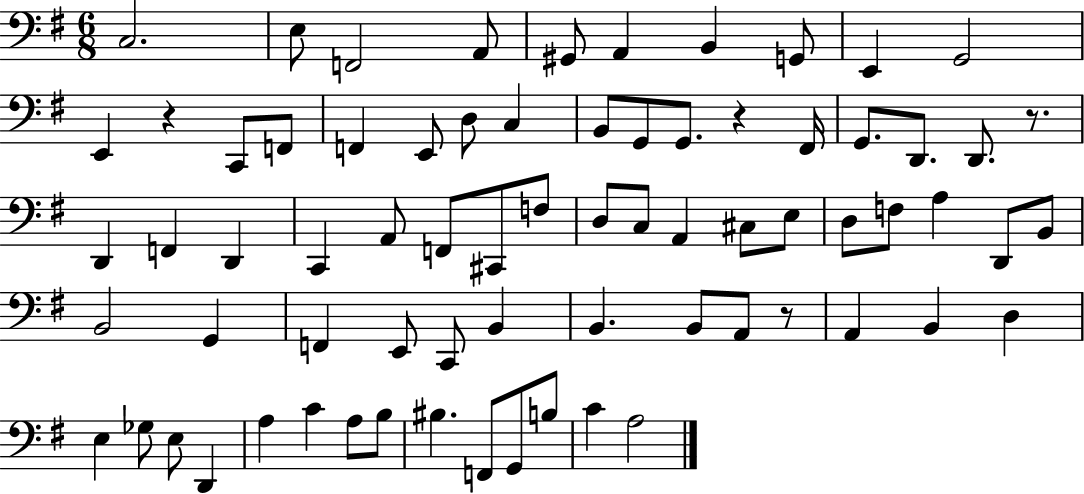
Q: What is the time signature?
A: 6/8